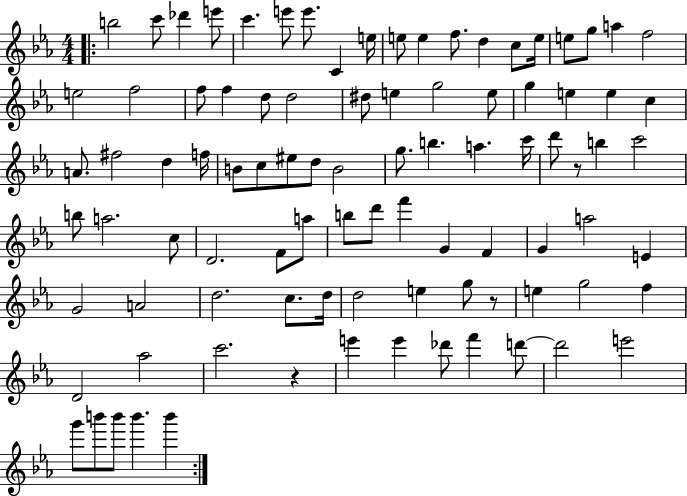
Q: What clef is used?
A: treble